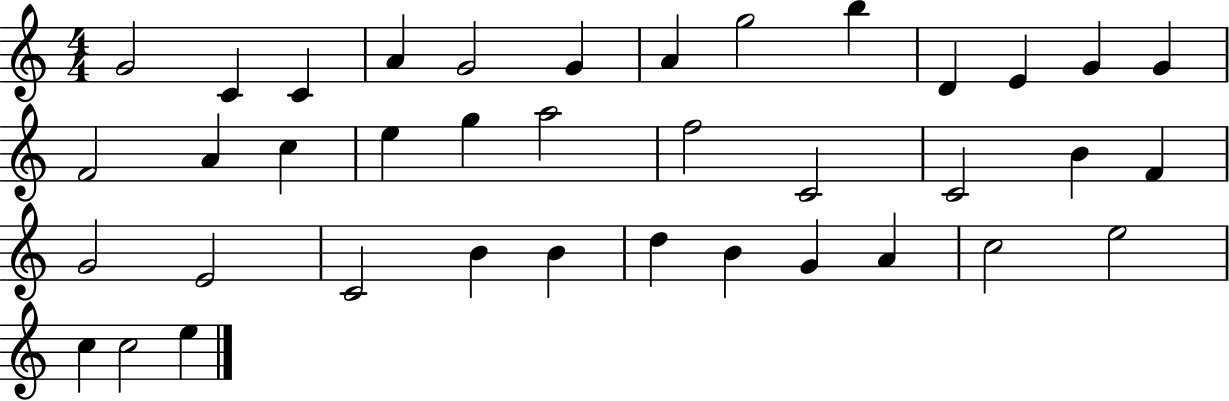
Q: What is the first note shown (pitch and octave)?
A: G4